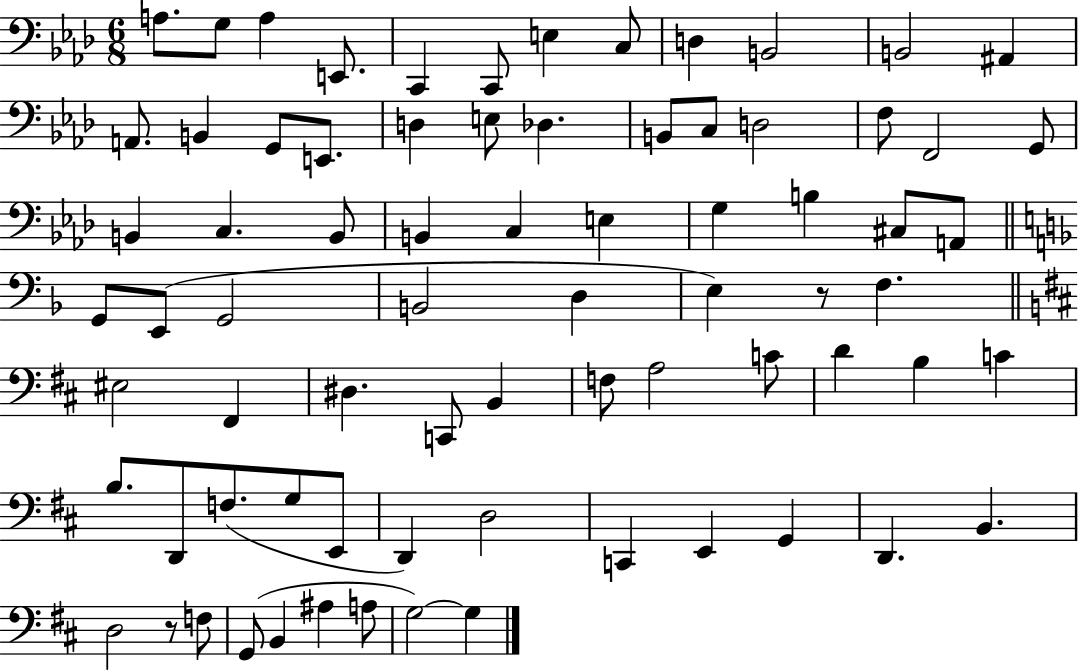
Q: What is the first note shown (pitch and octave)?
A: A3